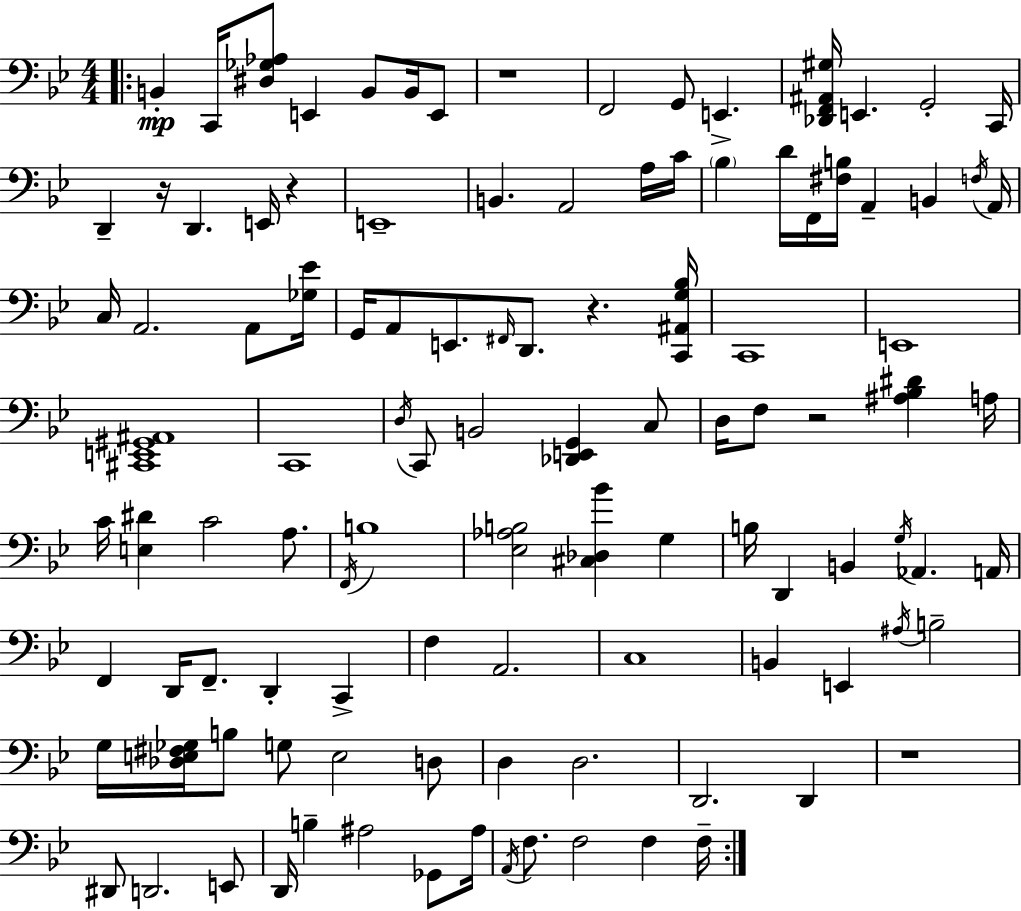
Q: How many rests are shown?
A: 6